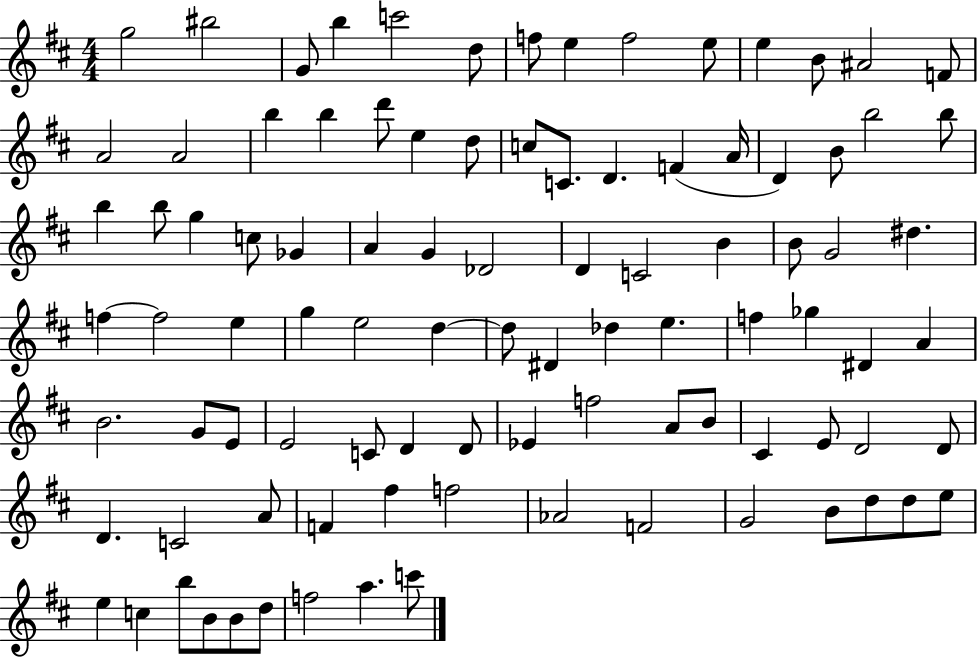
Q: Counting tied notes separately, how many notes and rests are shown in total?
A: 95